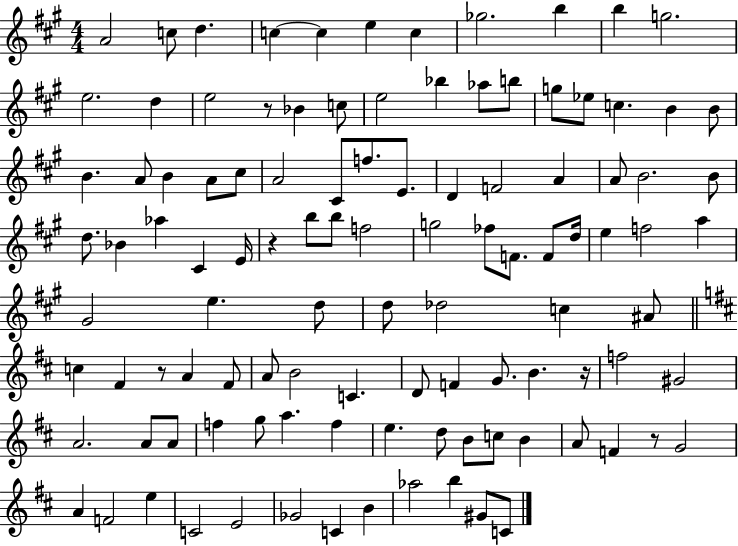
X:1
T:
M:4/4
L:1/8
K:A
A4 =c d3 | =c2- =c2 e2 =c2 | _g6 b2 | b2 =g6 |
e6 d2 | e4 z _B2 =c | e4 _b2 _a =b | =g _e =c3 B2 B |
B3 A B2 A c | A4 C =f3/2 E3/2 | D2 =F4 A2 | A B6 B |
d3/2 _B2 _a2 C2 E/2 | z2 b b =f4 | =g4 _f =F3/2 =F d/2 | e2 =f4 a2 |
G4 e3 d | d _d4 =c2 ^A ||
K:D
=c2 F2 z A2 F | A B4 =C3 | D =F2 G3/2 B3 z/2 | =f4 ^G4 |
A6 A A | =f2 g a3 =f2 | e3 d B =c B2 | A =F2 z G4 |
A2 =F4 e2 | =C4 E4 | _G4 =C2 B2 | _a4 b2 ^G =C |]